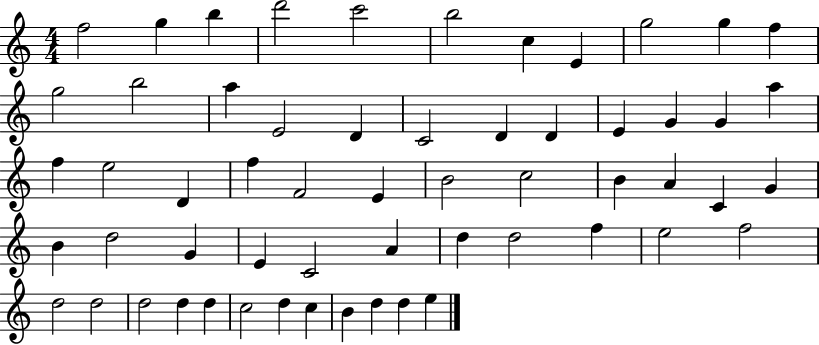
X:1
T:
M:4/4
L:1/8
K:C
f4 g2 b2 | d'4 c'4 | b4 c2 E2 | g4 g2 f2 |
g4 b4 | a2 E4 D2 | C4 D2 D2 | E2 G2 G2 a2 |
f2 e4 D2 | f2 F4 E2 | B4 c4 | B2 A2 C2 G2 |
B2 d4 G2 | E2 C4 A2 | d2 d4 f2 | e4 f4 |
d4 d4 | d4 d2 d2 | c4 d2 c2 | B2 d2 d2 e2 |]